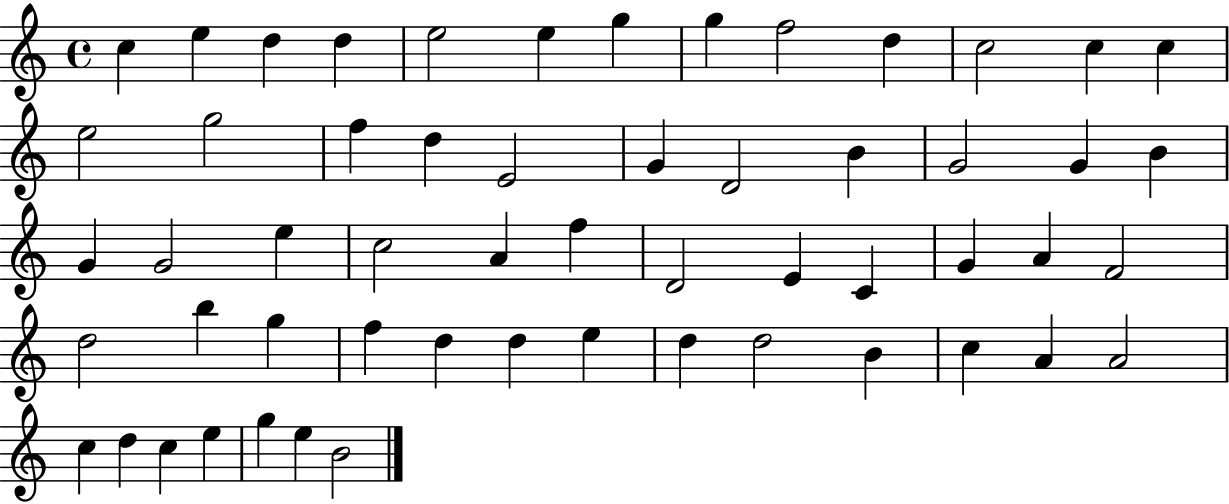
{
  \clef treble
  \time 4/4
  \defaultTimeSignature
  \key c \major
  c''4 e''4 d''4 d''4 | e''2 e''4 g''4 | g''4 f''2 d''4 | c''2 c''4 c''4 | \break e''2 g''2 | f''4 d''4 e'2 | g'4 d'2 b'4 | g'2 g'4 b'4 | \break g'4 g'2 e''4 | c''2 a'4 f''4 | d'2 e'4 c'4 | g'4 a'4 f'2 | \break d''2 b''4 g''4 | f''4 d''4 d''4 e''4 | d''4 d''2 b'4 | c''4 a'4 a'2 | \break c''4 d''4 c''4 e''4 | g''4 e''4 b'2 | \bar "|."
}